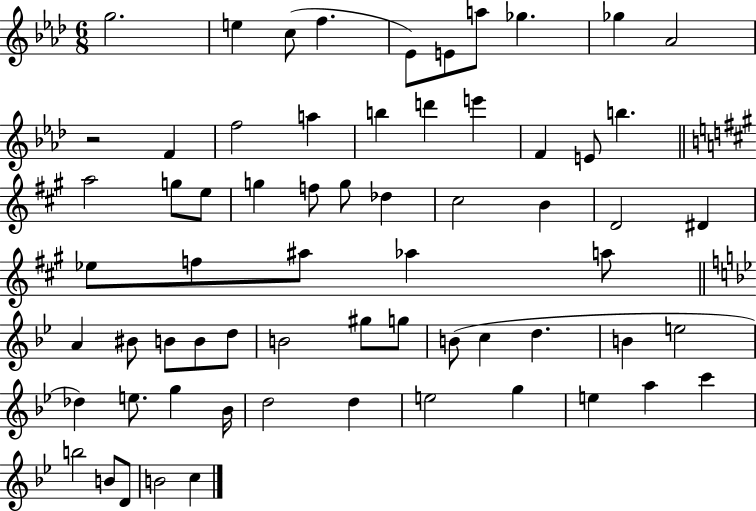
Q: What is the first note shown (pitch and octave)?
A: G5